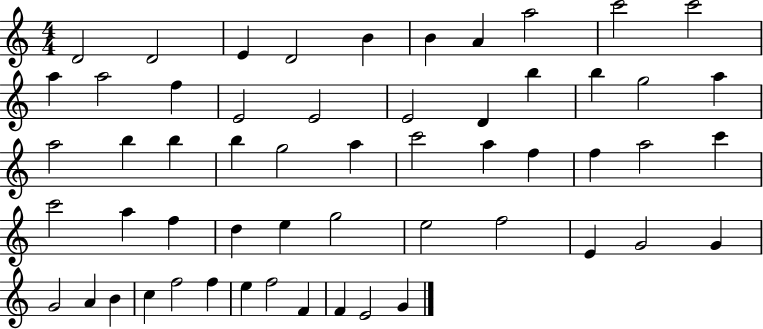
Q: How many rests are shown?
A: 0